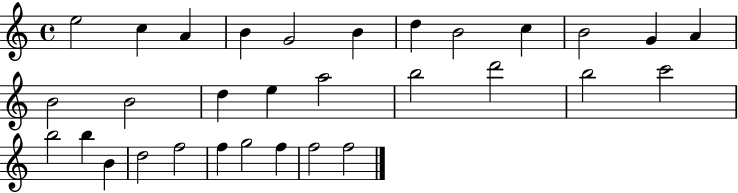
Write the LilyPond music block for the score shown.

{
  \clef treble
  \time 4/4
  \defaultTimeSignature
  \key c \major
  e''2 c''4 a'4 | b'4 g'2 b'4 | d''4 b'2 c''4 | b'2 g'4 a'4 | \break b'2 b'2 | d''4 e''4 a''2 | b''2 d'''2 | b''2 c'''2 | \break b''2 b''4 b'4 | d''2 f''2 | f''4 g''2 f''4 | f''2 f''2 | \break \bar "|."
}